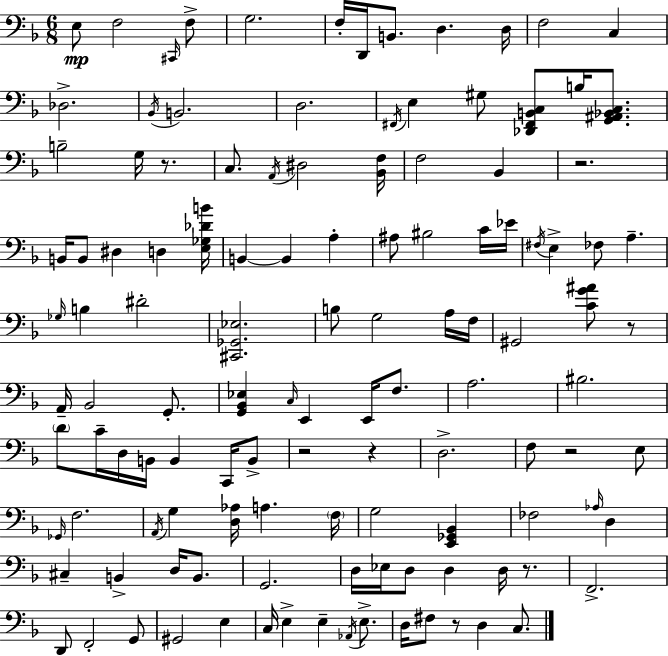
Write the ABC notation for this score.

X:1
T:
M:6/8
L:1/8
K:Dm clef=bass
!mp!E, F,4 {^C,,/2} !accent!F, | G,6 | .F,/2 D,,/2 =B,,3/2 D,3 D,/2 | F,4 C,2 |
!accent!_D,6 | {/B,,/2} =B,,6 | D,6 | {/^F,,/2} E,2 ^G, [_D,,^F,,=B,,C,] =B,/2 [=G,,^A,,_B,,C,]3/2 |
!tenuto!=B,4 G,/2 z3/2 | C,3/2 {/A,,/2} ^D,4 [B,,F,]/2 | F,4 B,,2 | z6 |
=B,,/2 =B,, ^D,2 =D,2 [E,_G,_D=B]/2 | =B,,2- =B,,2 .A,2 | ^A, ^B,4 C/2 _E/2 | {/^F,/2} !accent!E,2 _F, !tenuto!A,3 |
{_G,/2} =B,2 .^D4 | [^C,,_G,,_E,]6 | =B, G,4 A,/2 F,/2 | ^G,,4 [C=G^A] z |
!tenuto!A,,/2 B,,4 .G,,3/2 | [G,,B,,_E,]2 {C,/2} =E,,2 =E,,/2 F,3/2 | A,6 | ^B,6 |
D !tenuto!C/2 D,/2 =B,,/2 =B,,2 C,,/2 !accent!=B,, | z4 z2 | !accent!D,6 | F, z4 E, |
{_G,,/2} F,6 | {/A,,/2} G,2 [D,_A,]/2 =A,3 F,/2 | G,4 [E,,_G,,B,,]2 | _F,4 {_A,/2} D,2 |
!tenuto!^C,2 !accent!=B,,2 D,/2 =B,,3/2 | G,,6 | D,/2 _E,/2 D, D,2 D,/2 z3/2 | !accent!F,,6 |
D,, .F,,4 G,, | ^G,,4 E,2 | C,/2 !accent!E,2 !tenuto!E,2 {/_A,,/2} !accent!E,3/2 | D,/2 ^F, z D,2 C,3/2 |]